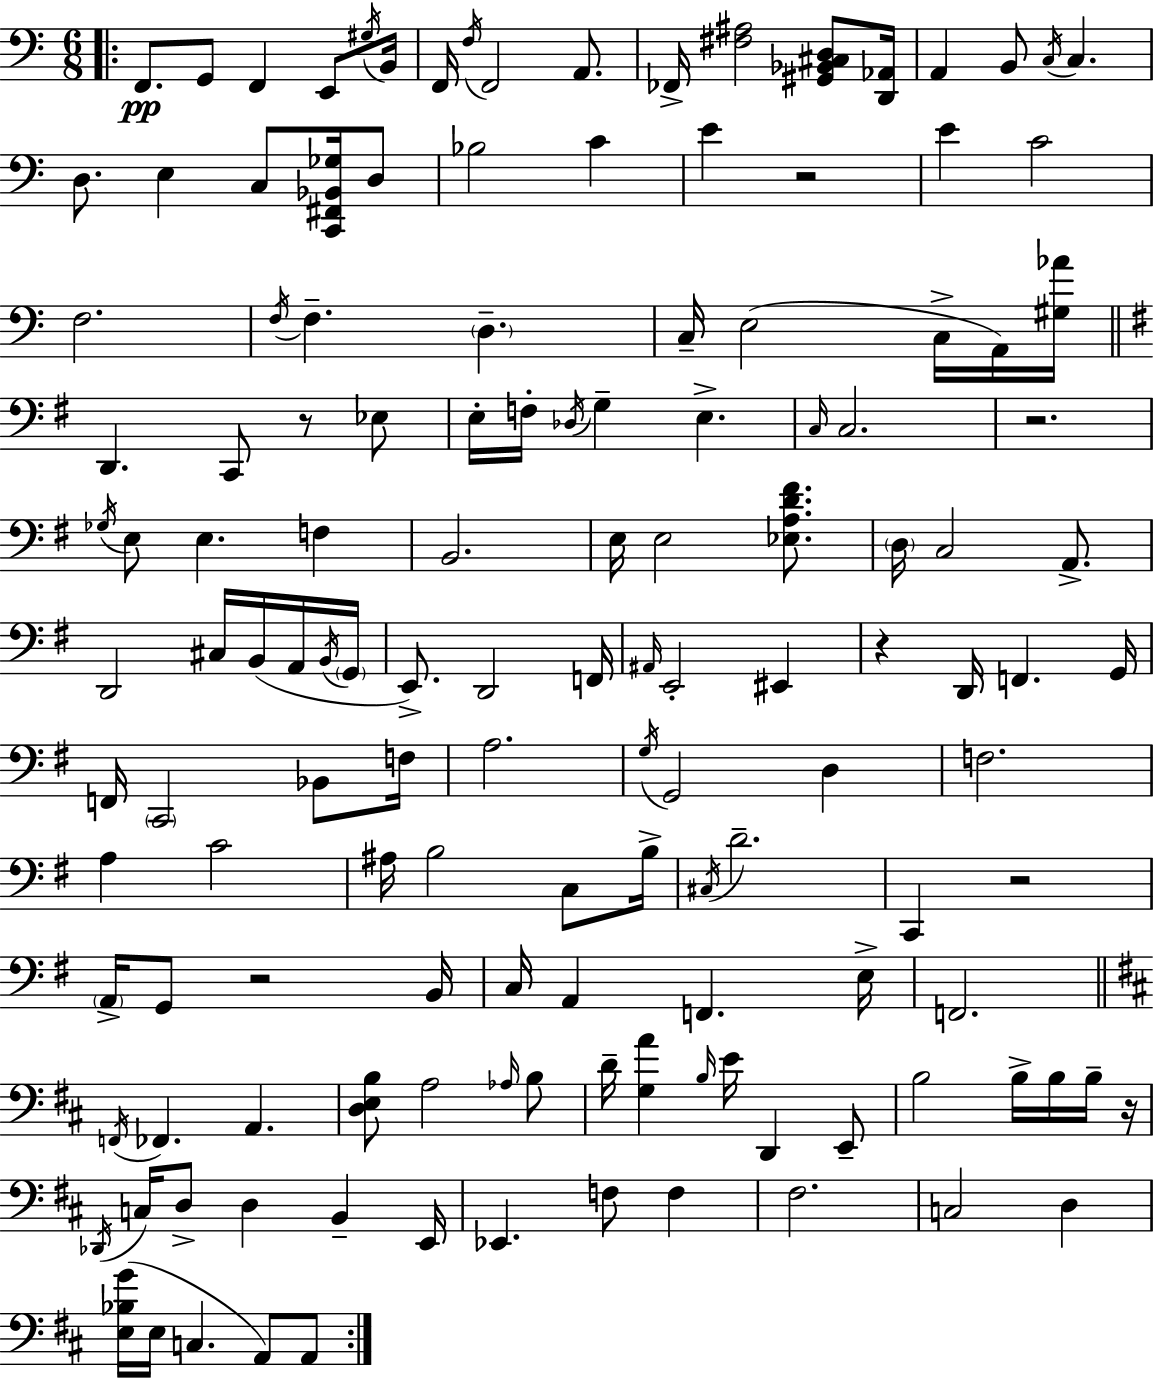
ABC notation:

X:1
T:
M:6/8
L:1/8
K:Am clef=bass
|: !pp!F,,3/2 G,, F,,2 E,, {/^G,/2} B,,/2 | F,,/2 {/F,/2} F,,4 A,,3/2 | !accent!_F,,/2 [^F,^A,]4 [^G,,_B,,^C,D,] [D,,_A,,]/2 | A,,2 B,, {/C,/2} C,3 |
D,3/2 E,2 C, [C,,^F,,_B,,_G,]/2 D, | _B,4 C2 | E2 z4 | E2 C4 |
F,6 | {/F,/2} !tenuto!F,3 !tenuto!D,3 | !tenuto!C,/2 (E,4 !accent!C,/2 A,,/2) [^G,_A]/2 ||
K:Em clef=bass
D,,3 C,, z _E, | .E,/2 .=F,/2 {/_D,/2} !tenuto!G,2 !accent!E,3 | {C,/2} C,6 | z6 |
{/_G,/2} E, E,3 =F,2 | B,,6 | E,/2 E,4 [_E,A,DF]3/2 | D,/2 C,4 !accent!A,,3/2 |
D,,4 ^C,/2 (B,,/2 A,,/2 {/B,,/2} G,,/2 | !accent!E,,3/2) D,,4 =F,,/2 | {^A,,/2} .E,,4 ^E,,2 | z2 D,,/2 =F,,3 G,,/2 |
=F,,/2 C,,4 _B,, =F,/2 | A,6 | {/G,/2} G,,4 D,2 | =F,6 |
A,2 C4 | ^A,/2 B,4 C, !accent!B,/2 | {/^C,/2} !tenuto!D6 | C,,2 z4 |
!accent!A,,/2 G,, z4 B,,/2 | C,/2 A,,2 =F,,3 !accent!E,/2 | =F,,6 ||
K:D clef=bass
{/=F,,/2} _F,,3 A,,3 | [D,E,B,] A,4 {_A,/2} B, | !tenuto!D/2 [G,A]2 {B,/2} E/2 D,,2 !tenuto!E,, | B,4 !accent!B,/2 B,/2 !tenuto!B,/2 z/2 |
{/_D,,/2} =C,/2 !accent!=D, =D,2 !tenuto!B,,2 E,,/2 | _E,,3 =F, =F,2 | F,6 | =C,4 D,2 |
([E,_B,G]/2 E,/2 =C,3 A,,) A,, :|